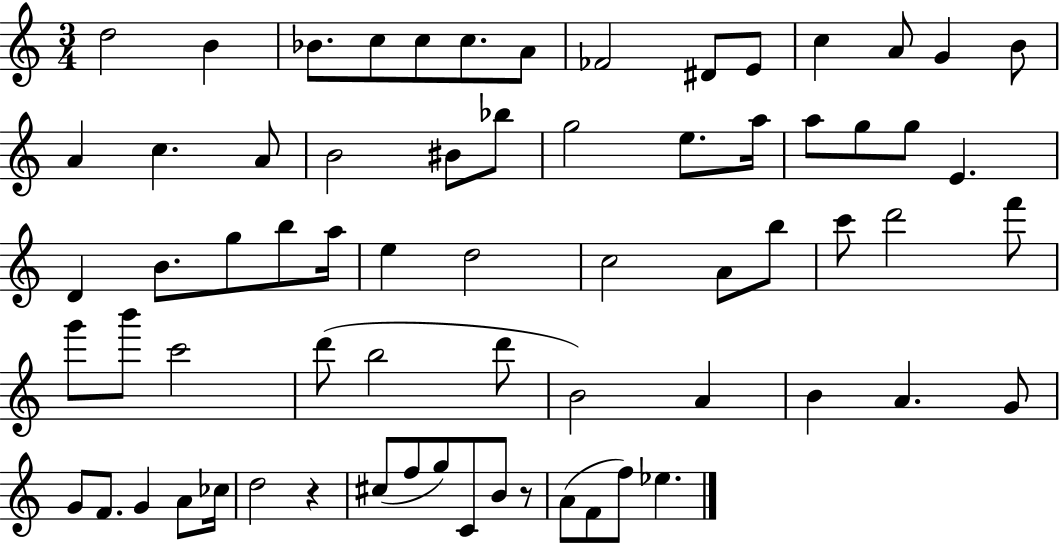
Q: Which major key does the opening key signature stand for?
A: C major